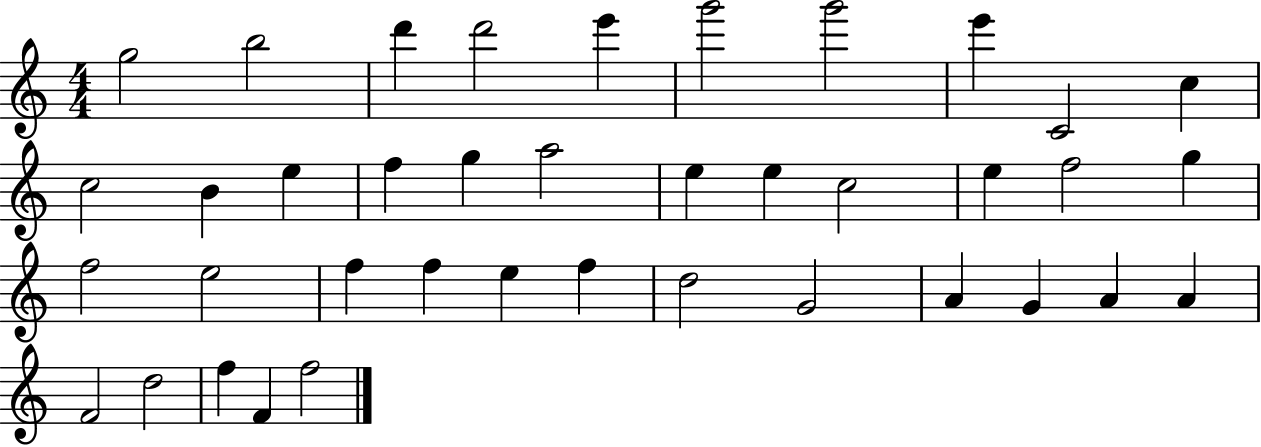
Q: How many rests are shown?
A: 0